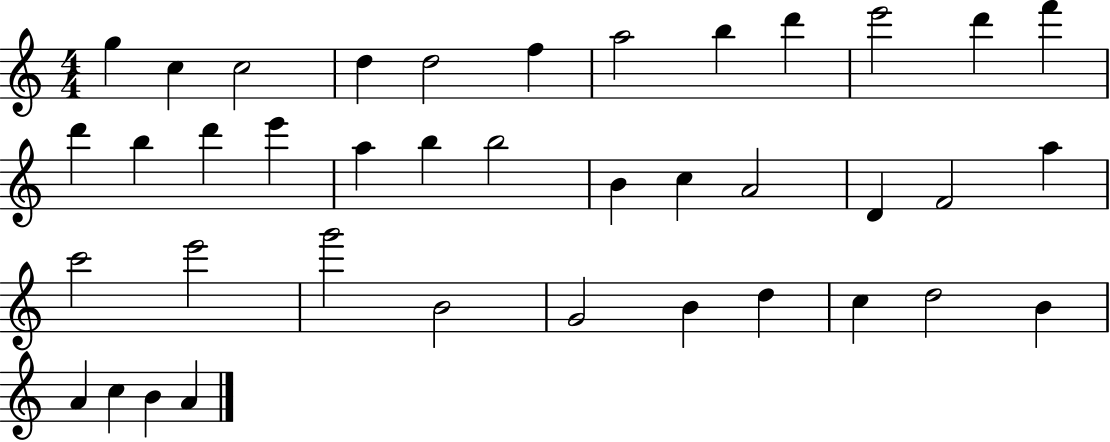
X:1
T:
M:4/4
L:1/8
K:C
g2 c2 c4 | d2 d4 f2 | a4 b2 d'2 | e'4 d'2 f'2 |
d'2 b2 d'2 e'2 | a2 b2 b4 | B2 c2 A4 | D2 F4 a2 |
c'4 e'4 | g'4 B4 | G4 B2 d2 | c2 d4 B2 |
A2 c2 B2 A2 |]